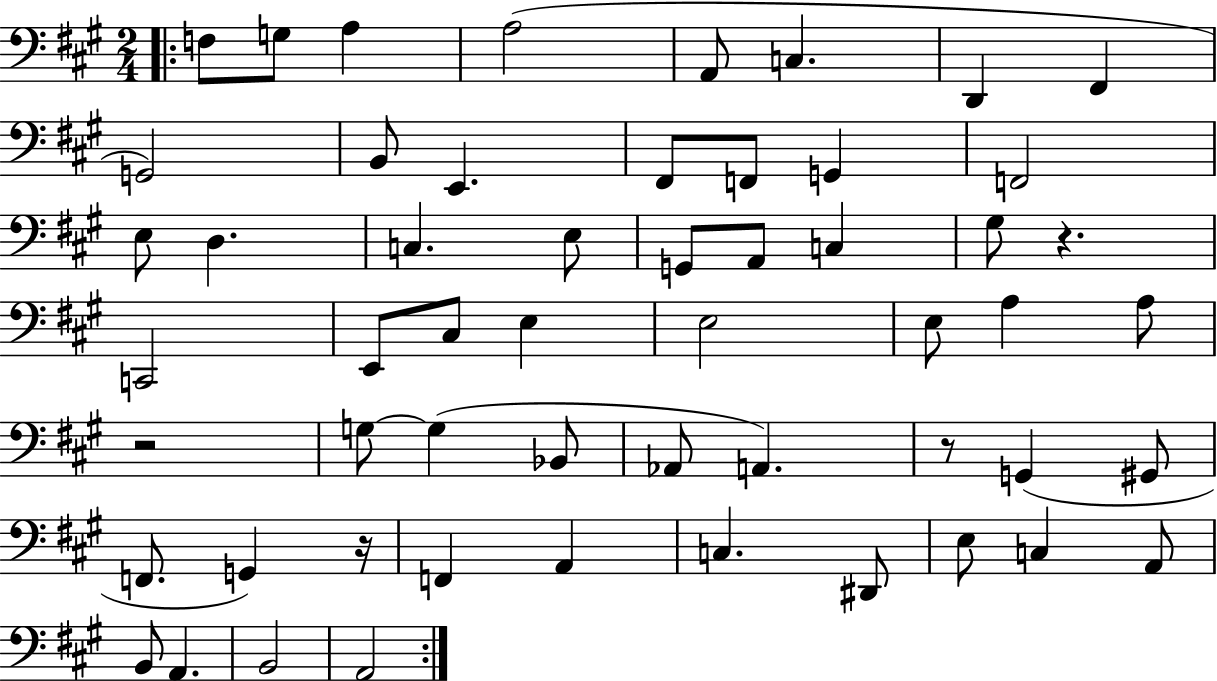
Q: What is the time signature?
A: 2/4